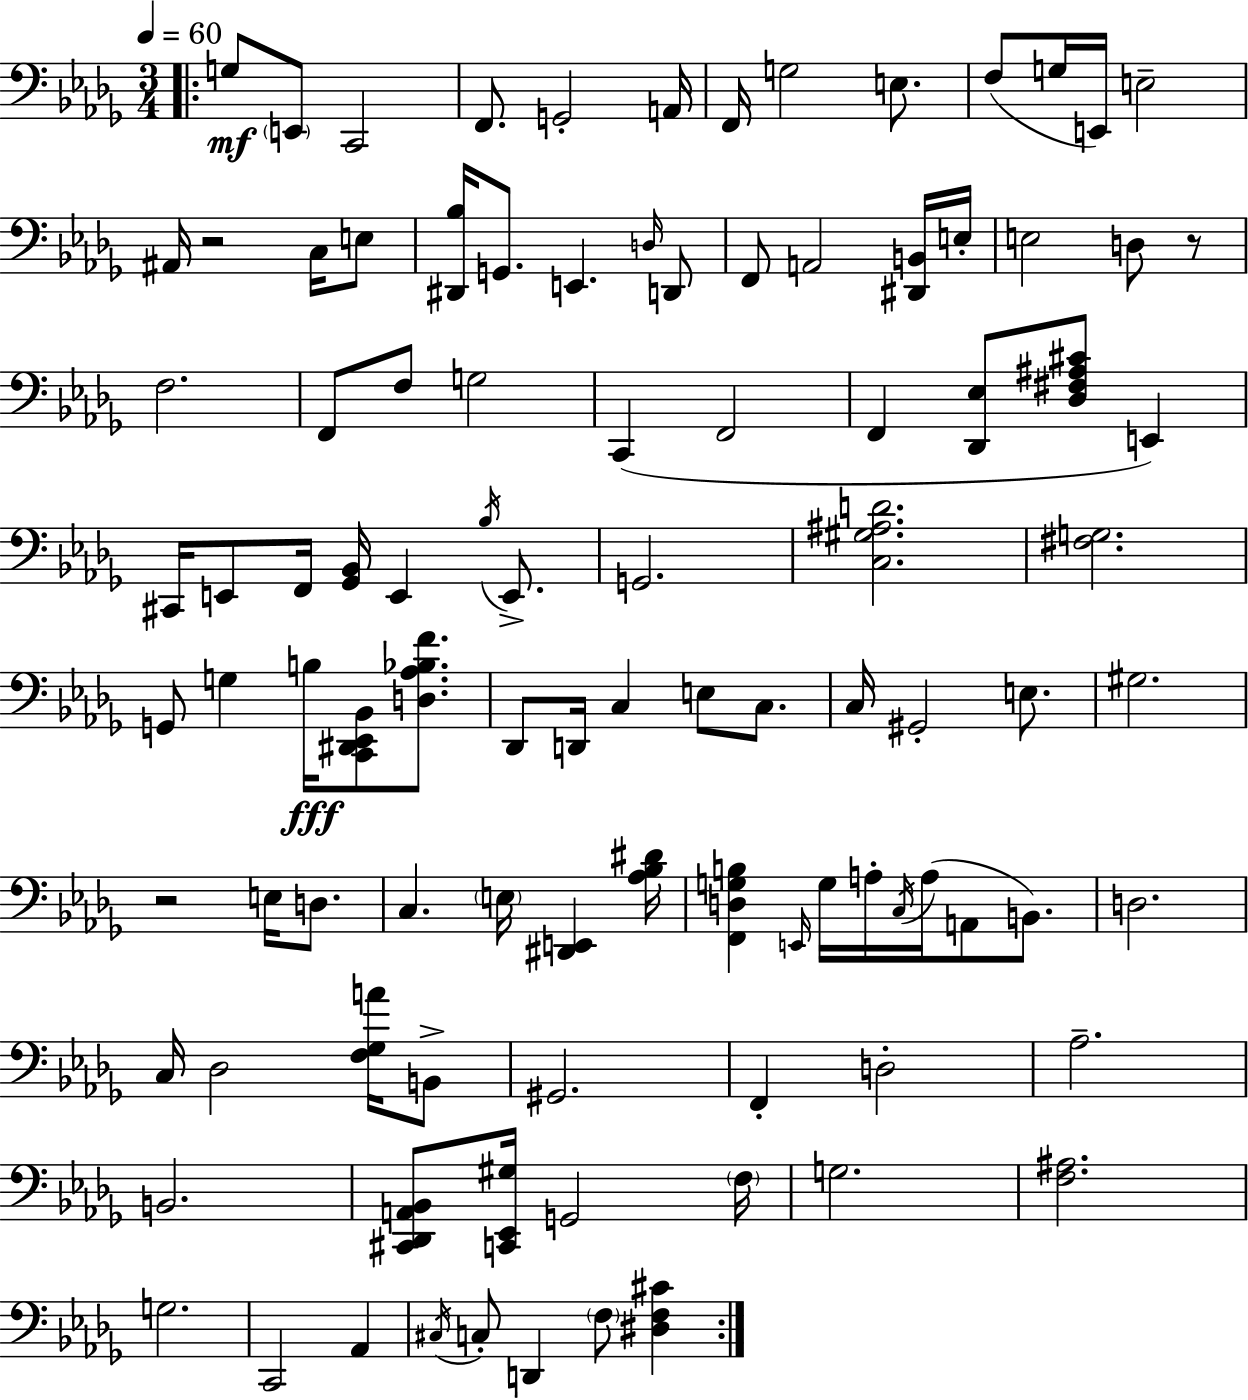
{
  \clef bass
  \numericTimeSignature
  \time 3/4
  \key bes \minor
  \tempo 4 = 60
  \repeat volta 2 { \bar ".|:" g8\mf \parenthesize e,8 c,2 | f,8. g,2-. a,16 | f,16 g2 e8. | f8( g16 e,16) e2-- | \break ais,16 r2 c16 e8 | <dis, bes>16 g,8. e,4. \grace { d16 } d,8 | f,8 a,2 <dis, b,>16 e16-. | e2 d8 r8 | \break f2. | f,8 f8 g2 | c,4( f,2 | f,4 <des, ees>8 <des fis ais cis'>8 e,4) | \break cis,16 e,8 f,16 <ges, bes,>16 e,4 \acciaccatura { bes16 } e,8.-> | g,2. | <c gis ais d'>2. | <fis g>2. | \break g,8 g4 b16\fff <c, dis, ees, bes,>8 <d aes bes f'>8. | des,8 d,16 c4 e8 c8. | c16 gis,2-. e8. | gis2. | \break r2 e16 d8. | c4. \parenthesize e16 <dis, e,>4 <aes bes dis'>16 | <f, d g b>4 \grace { e,16 } g16 a16-. \acciaccatura { c16 }( a16 a,8 b,8.) | d2. | \break c16 des2 <f ges a'>16 b,8-> | gis,2. | f,4-. d2-. | aes2.-- | \break b,2. | <cis, des, a, bes,>8 <c, ees, gis>16 g,2 \parenthesize f16 | g2. | <f ais>2. | \break g2. | c,2 aes,4 | \acciaccatura { cis16 } c8-. d,4 \parenthesize f8 <dis f cis'>4 | }
}